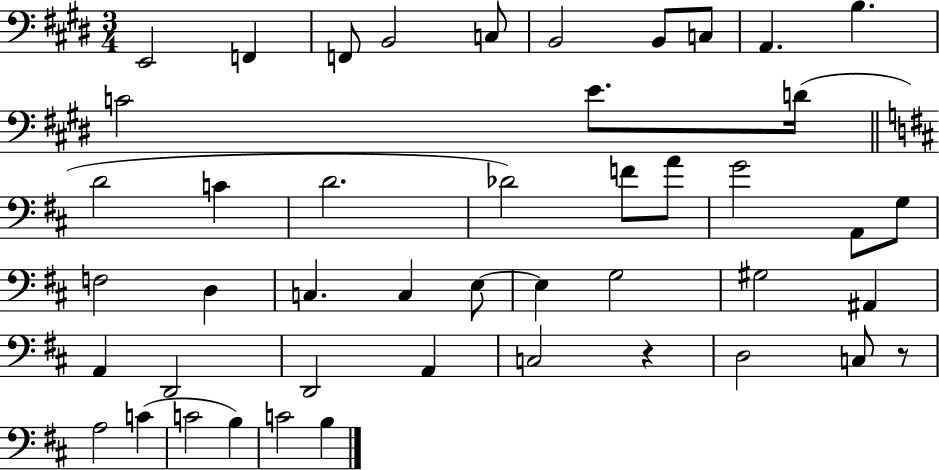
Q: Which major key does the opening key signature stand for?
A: E major